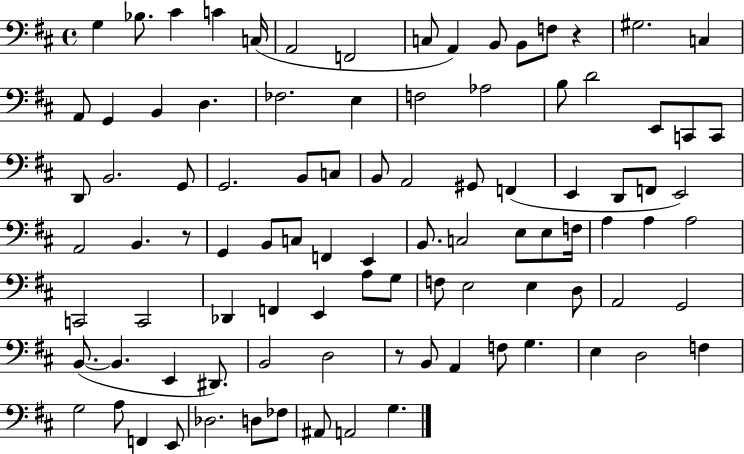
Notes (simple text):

G3/q Bb3/e. C#4/q C4/q C3/s A2/h F2/h C3/e A2/q B2/e B2/e F3/e R/q G#3/h. C3/q A2/e G2/q B2/q D3/q. Fb3/h. E3/q F3/h Ab3/h B3/e D4/h E2/e C2/e C2/e D2/e B2/h. G2/e G2/h. B2/e C3/e B2/e A2/h G#2/e F2/q E2/q D2/e F2/e E2/h A2/h B2/q. R/e G2/q B2/e C3/e F2/q E2/q B2/e. C3/h E3/e E3/e F3/s A3/q A3/q A3/h C2/h C2/h Db2/q F2/q E2/q A3/e G3/e F3/e E3/h E3/q D3/e A2/h G2/h B2/e. B2/q. E2/q D#2/e. B2/h D3/h R/e B2/e A2/q F3/e G3/q. E3/q D3/h F3/q G3/h A3/e F2/q E2/e Db3/h. D3/e Fb3/e A#2/e A2/h G3/q.